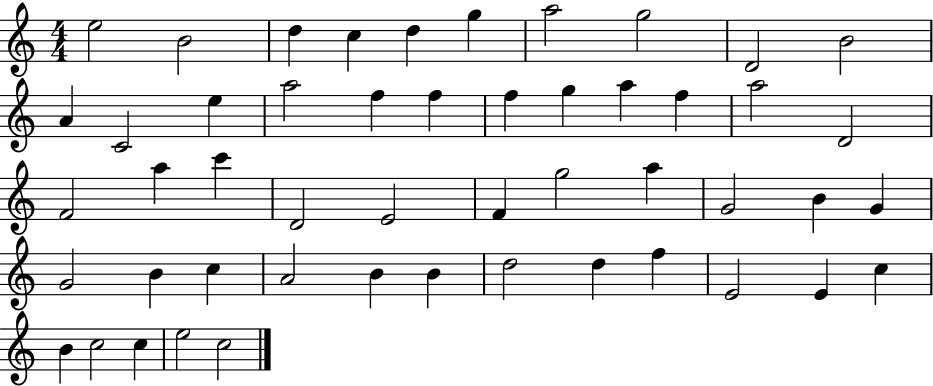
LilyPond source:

{
  \clef treble
  \numericTimeSignature
  \time 4/4
  \key c \major
  e''2 b'2 | d''4 c''4 d''4 g''4 | a''2 g''2 | d'2 b'2 | \break a'4 c'2 e''4 | a''2 f''4 f''4 | f''4 g''4 a''4 f''4 | a''2 d'2 | \break f'2 a''4 c'''4 | d'2 e'2 | f'4 g''2 a''4 | g'2 b'4 g'4 | \break g'2 b'4 c''4 | a'2 b'4 b'4 | d''2 d''4 f''4 | e'2 e'4 c''4 | \break b'4 c''2 c''4 | e''2 c''2 | \bar "|."
}